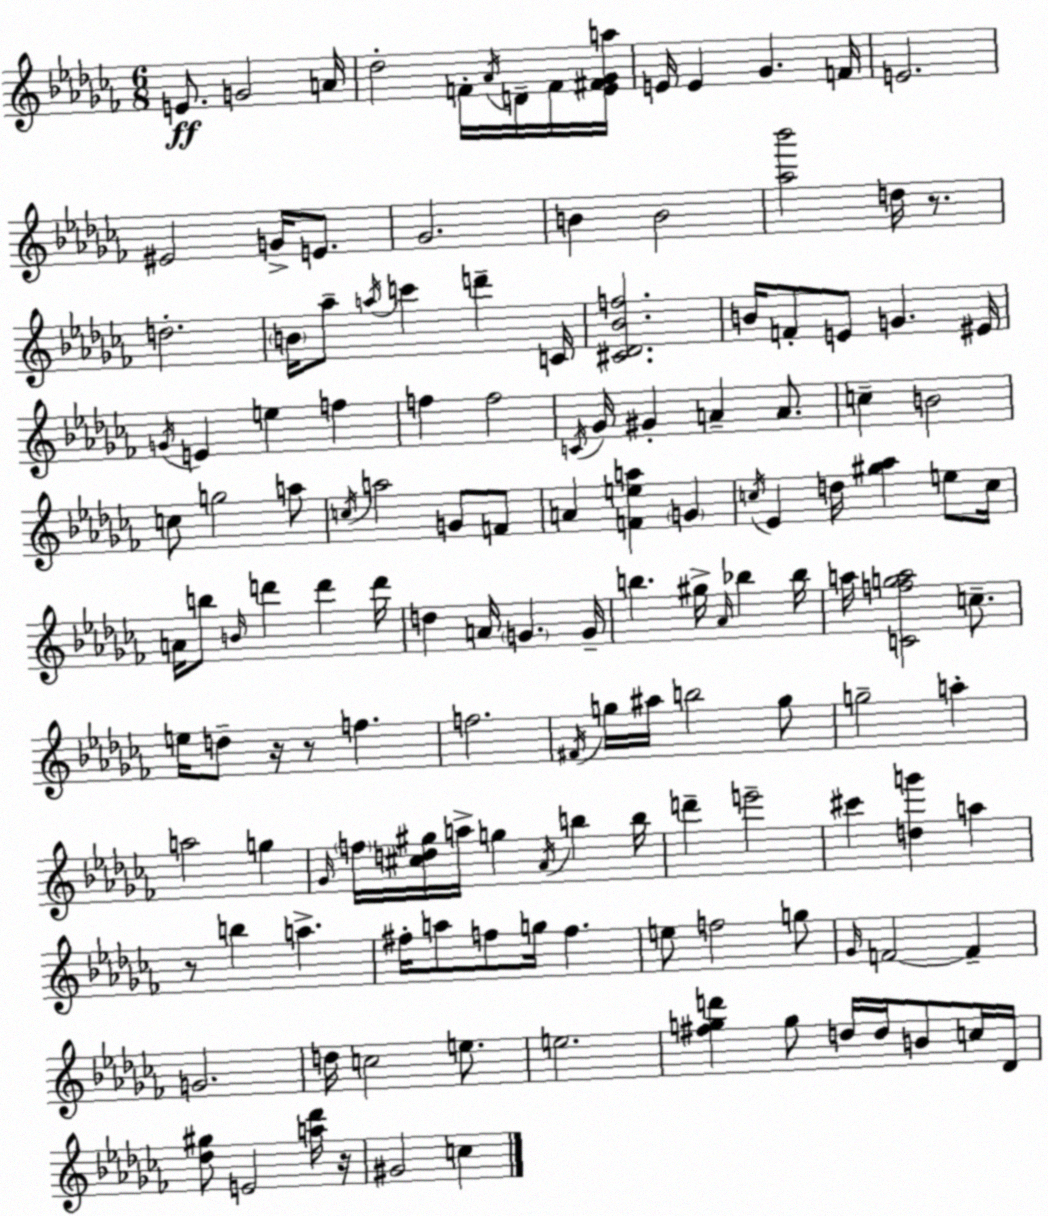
X:1
T:
M:6/8
L:1/8
K:Abm
!ff!=E3/2 =G4 =A/2 | .d4 .=F/2 {/A/2} !tenuto!=D/2 =F/2 [E^FG=a]/2 | =E/2 =E2 G3 =F/2 | =E6 |
^E4 !accent!=G/2 =E3/2 | G6 | =B2 =B4 | [ab']4 =d/2 z3/2 |
.=d6 | =B/2 !tenuto!a {/=a/2} =c'2 !tenuto!=d'2 =C/2 | [^CDB=f]6 | =B/2 .=F =E =G3 ^E/2 |
{/=G/2} =E2 =e2 =f2 | =f2 =f4 | {/=C/2} G/2 .^G2 !tenuto!=A2 =A3/2 | !tenuto!=c2 =B4 |
=c =g4 =a | {/=c/2} =a4 =G =F | =A2 [=F=e=a]2 =G2 | {/=c/2} E2 =d/2 [^ga]2 =e =c/2 |
=A/2 =b {=B/2} =d'2 =d'2 =d'/2 | =d2 =A/2 =G3 !tenuto!=G/2 | =b3 !accent!^g/2 {A/2} _b2 _b/2 | =a/2 [=C=f=g=a]4 !tenuto!=c3/2 |
=e/2 !tenuto!=d z/2 z =f3 | =f6 | {/^F/2} =g/2 ^a/2 =b4 =g | !tenuto!=g4 .=a2 |
=a4 =g2 | {G/2} =f/2 [^c=d^g]/2 !accent!=a/2 =g2 {/_A/2} =b2 =b/2 | !tenuto!=d'2 !tenuto!=e'4 | ^c'2 [=d=g']2 =a2 |
z =b2 !accent!=a3 | .^f/2 =a =f =g/2 =f3 | =e =f4 =g | {G/2} =F4- !tenuto!=F2 |
=G6 | =d/2 =c4 =e3/2 | =e6 | [^f=g=d']2 =g =d/2 =d/2 =B =c/2 _D/2 |
[d^g] =E4 [=ad']/2 z/2 | ^G4 =c2 |]